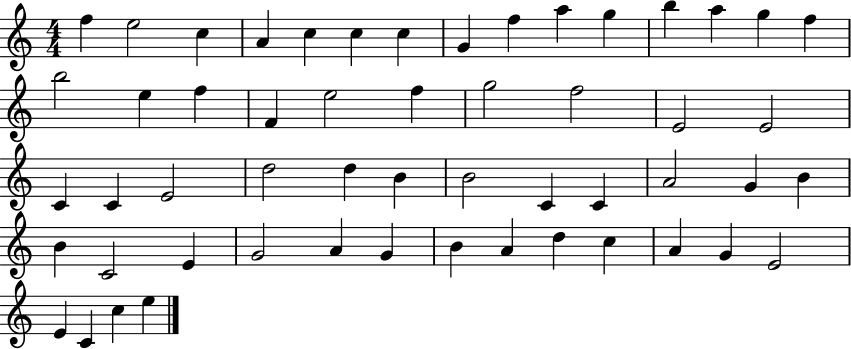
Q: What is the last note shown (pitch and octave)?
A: E5